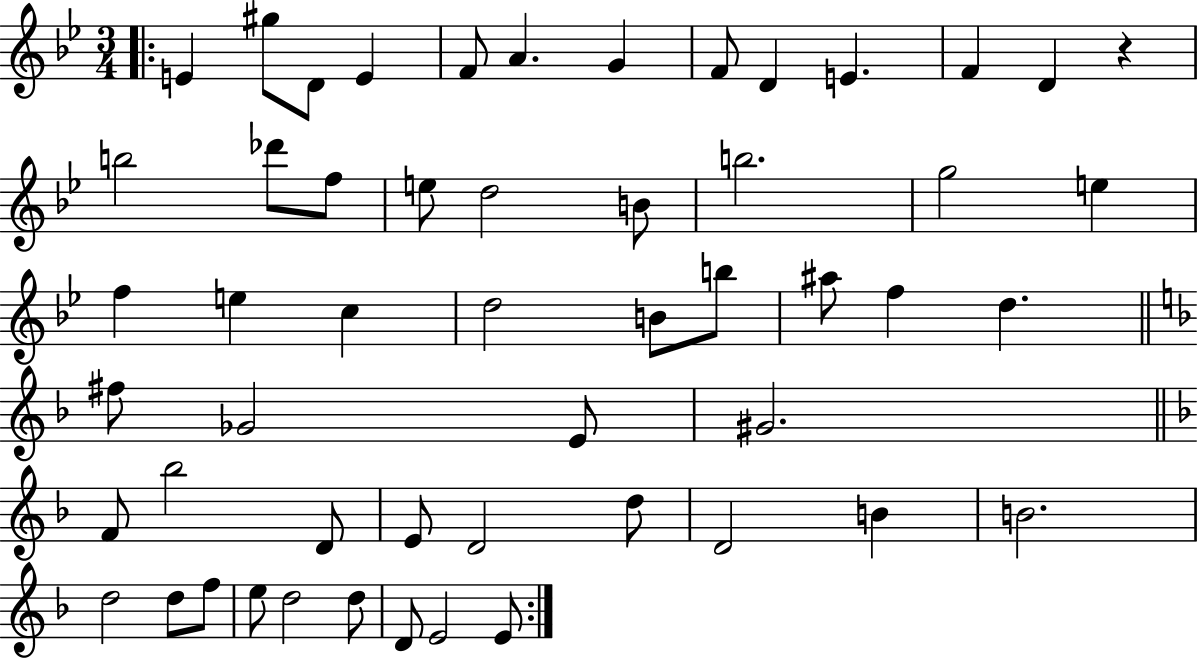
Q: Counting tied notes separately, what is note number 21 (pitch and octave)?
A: E5